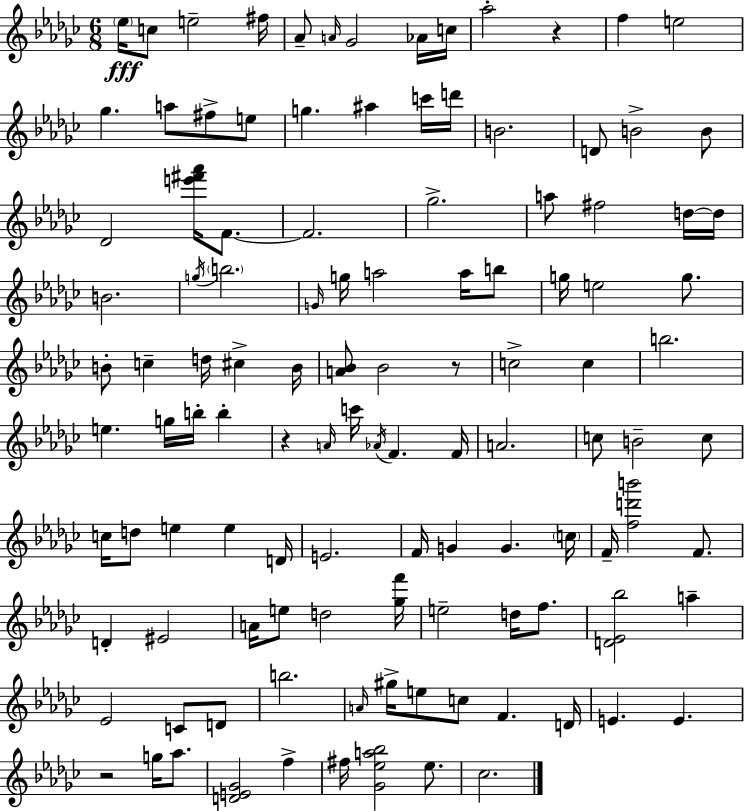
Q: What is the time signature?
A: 6/8